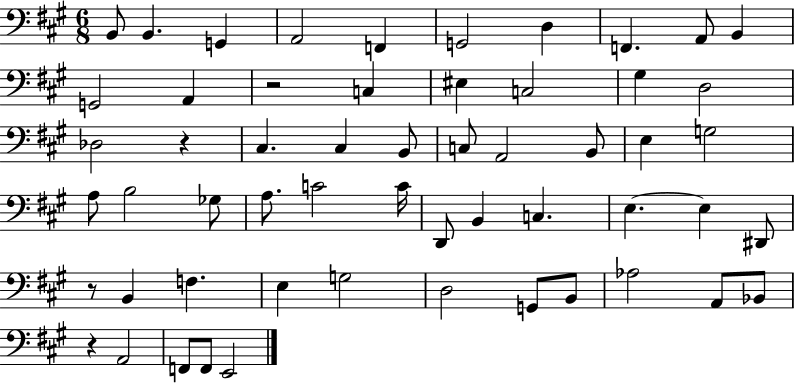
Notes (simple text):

B2/e B2/q. G2/q A2/h F2/q G2/h D3/q F2/q. A2/e B2/q G2/h A2/q R/h C3/q E#3/q C3/h G#3/q D3/h Db3/h R/q C#3/q. C#3/q B2/e C3/e A2/h B2/e E3/q G3/h A3/e B3/h Gb3/e A3/e. C4/h C4/s D2/e B2/q C3/q. E3/q. E3/q D#2/e R/e B2/q F3/q. E3/q G3/h D3/h G2/e B2/e Ab3/h A2/e Bb2/e R/q A2/h F2/e F2/e E2/h